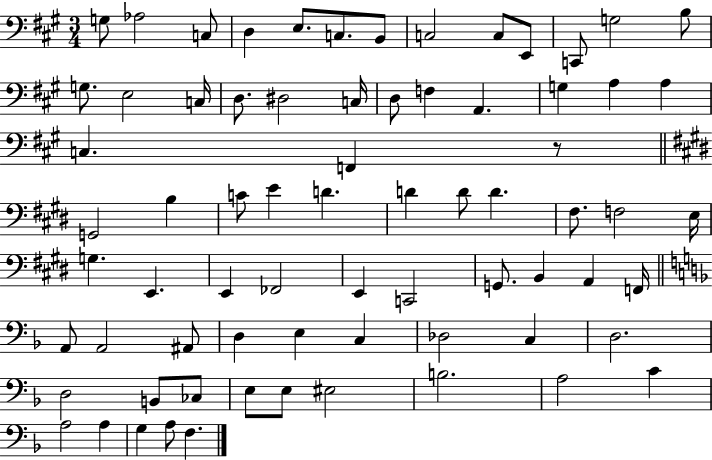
{
  \clef bass
  \numericTimeSignature
  \time 3/4
  \key a \major
  g8 aes2 c8 | d4 e8. c8. b,8 | c2 c8 e,8 | c,8 g2 b8 | \break g8. e2 c16 | d8. dis2 c16 | d8 f4 a,4. | g4 a4 a4 | \break c4. f,4 r8 | \bar "||" \break \key e \major g,2 b4 | c'8 e'4 d'4. | d'4 d'8 d'4. | fis8. f2 e16 | \break g4. e,4. | e,4 fes,2 | e,4 c,2 | g,8. b,4 a,4 f,16 | \break \bar "||" \break \key f \major a,8 a,2 ais,8 | d4 e4 c4 | des2 c4 | d2. | \break d2 b,8 ces8 | e8 e8 eis2 | b2. | a2 c'4 | \break a2 a4 | g4 a8 f4. | \bar "|."
}